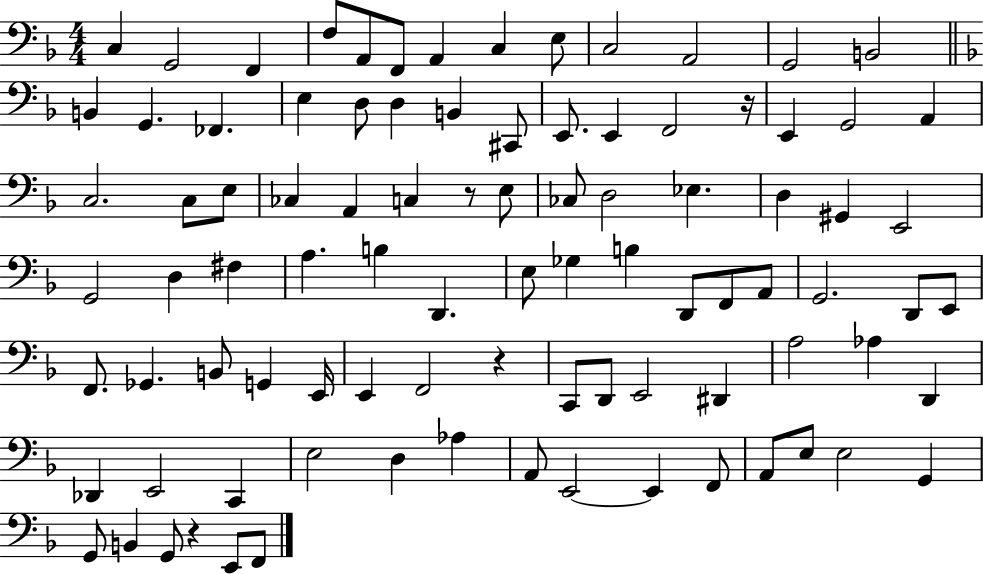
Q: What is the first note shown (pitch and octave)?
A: C3